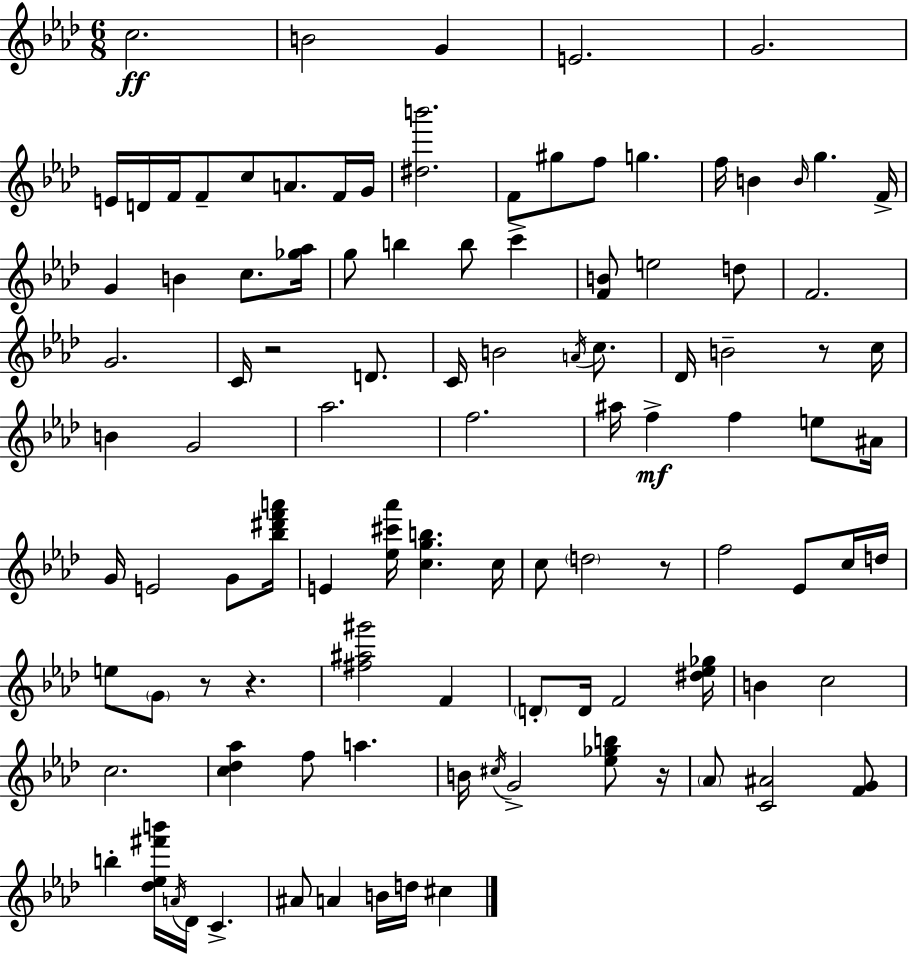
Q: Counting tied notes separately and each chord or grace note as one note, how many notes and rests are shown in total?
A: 105